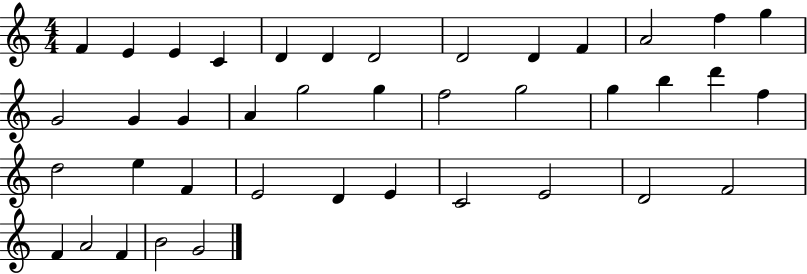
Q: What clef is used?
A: treble